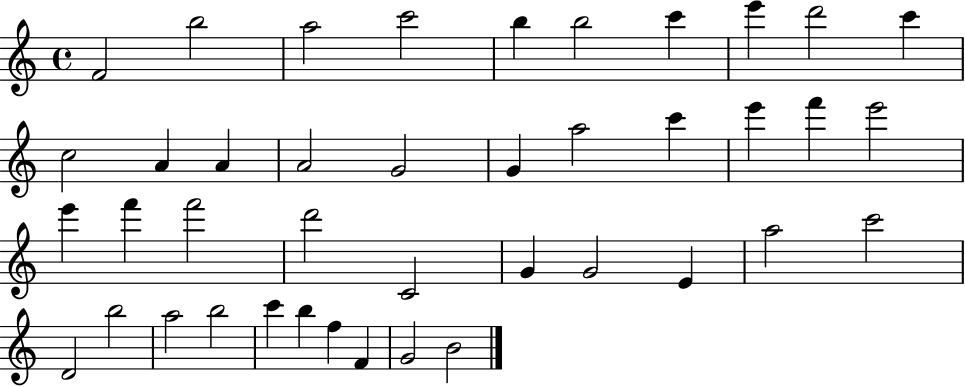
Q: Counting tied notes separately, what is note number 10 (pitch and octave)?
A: C6